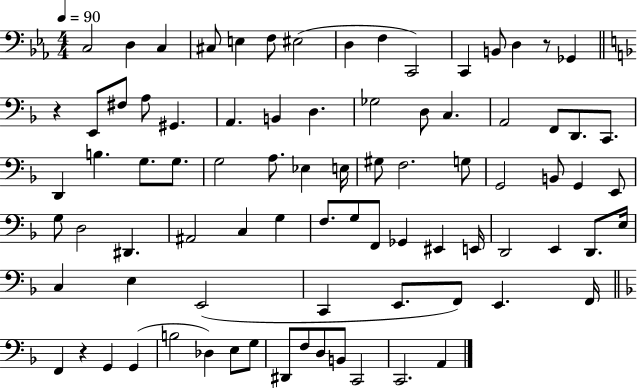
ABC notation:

X:1
T:
M:4/4
L:1/8
Q:1/4=90
K:Eb clef=bass
C,4 D,2 C,2 | ^C, =E,2 F, (^E,4 | D,2 F,2 C,,4) | C,,2 =B,, D,2 z _G,,2 ||
K:F clef=bass
z2 E,, ^F, A, ^G,,3 | A,,3 =B,,2 D,3 | _G,4 D, C,3 | A,,4 F,, D,,3/2 C,,3/2 |
D,,2 =B,3 G,3/2 G,3/2 | G,4 A,3/2 _E,2 =E,/2 | ^G, F,6 =G, | G,,4 =B,, G,,2 E,, |
G, D,4 ^D,,3 | ^A,,4 C,2 G,2 | F,3/2 G, F,, _G,,2 ^E,,2 =E,,/2 | D,,4 E,,2 D,,3/2 E,/2 |
C,2 E,2 (E,,4 | C,,2 E,,3/2 F,,) E,,3 F,,/2 ||
K:Dm clef=bass
F,,2 z2 G,,2 (G,,2 | =B,4 _D,2) E, G, | ^D,, F, =D, =B,, C,,4 | C,,6 A,,2 |]